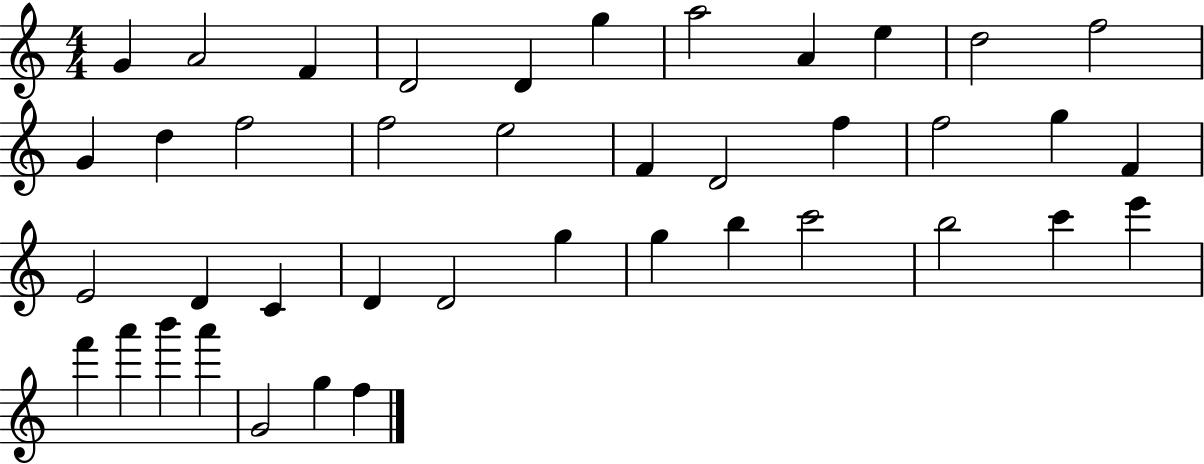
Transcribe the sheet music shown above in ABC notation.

X:1
T:
M:4/4
L:1/8
K:C
G2 A4 F2 | D4 D2 g2 | a4 A2 e2 | d4 f4 |
G2 d2 f4 | f4 e4 | F2 D4 f2 | f4 g2 F2 |
E4 D2 C2 | D2 D4 g2 | g2 b2 c'4 | b4 c'2 e'2 |
f'2 a'2 b'2 a'2 | G4 g2 f2 |]